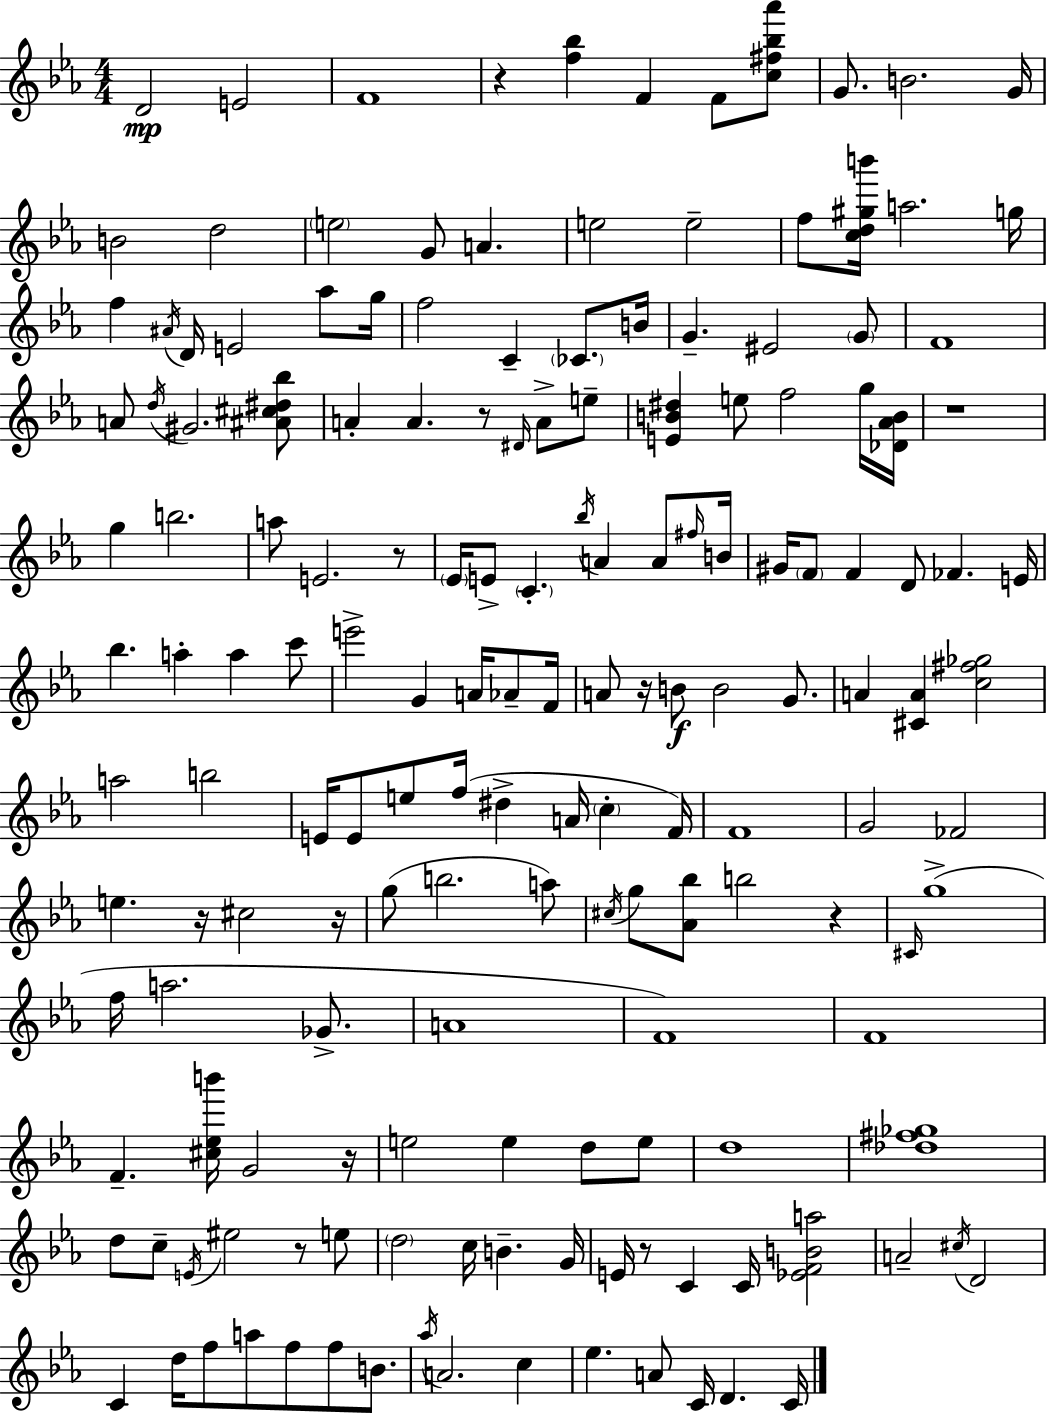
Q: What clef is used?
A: treble